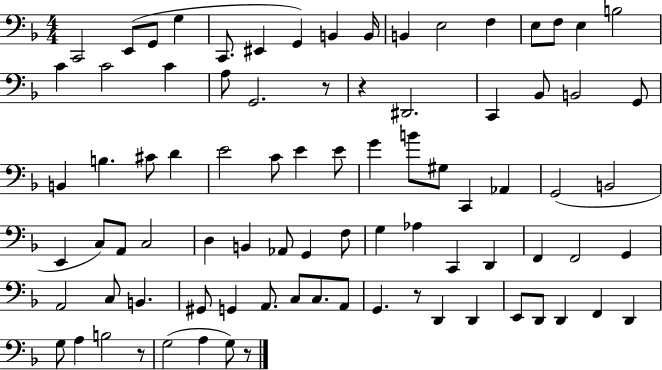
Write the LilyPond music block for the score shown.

{
  \clef bass
  \numericTimeSignature
  \time 4/4
  \key f \major
  c,2 e,8( g,8 g4 | c,8. eis,4 g,4) b,4 b,16 | b,4 e2 f4 | e8 f8 e4 b2 | \break c'4 c'2 c'4 | a8 g,2. r8 | r4 dis,2. | c,4 bes,8 b,2 g,8 | \break b,4 b4. cis'8 d'4 | e'2 c'8 e'4 e'8 | g'4 b'8 gis8 c,4 aes,4 | g,2( b,2 | \break e,4 c8) a,8 c2 | d4 b,4 aes,8 g,4 f8 | g4 aes4 c,4 d,4 | f,4 f,2 g,4 | \break a,2 c8 b,4. | gis,8 g,4 a,8. c8 c8. a,8 | g,4. r8 d,4 d,4 | e,8 d,8 d,4 f,4 d,4 | \break g8 a4 b2 r8 | g2( a4 g8) r8 | \bar "|."
}